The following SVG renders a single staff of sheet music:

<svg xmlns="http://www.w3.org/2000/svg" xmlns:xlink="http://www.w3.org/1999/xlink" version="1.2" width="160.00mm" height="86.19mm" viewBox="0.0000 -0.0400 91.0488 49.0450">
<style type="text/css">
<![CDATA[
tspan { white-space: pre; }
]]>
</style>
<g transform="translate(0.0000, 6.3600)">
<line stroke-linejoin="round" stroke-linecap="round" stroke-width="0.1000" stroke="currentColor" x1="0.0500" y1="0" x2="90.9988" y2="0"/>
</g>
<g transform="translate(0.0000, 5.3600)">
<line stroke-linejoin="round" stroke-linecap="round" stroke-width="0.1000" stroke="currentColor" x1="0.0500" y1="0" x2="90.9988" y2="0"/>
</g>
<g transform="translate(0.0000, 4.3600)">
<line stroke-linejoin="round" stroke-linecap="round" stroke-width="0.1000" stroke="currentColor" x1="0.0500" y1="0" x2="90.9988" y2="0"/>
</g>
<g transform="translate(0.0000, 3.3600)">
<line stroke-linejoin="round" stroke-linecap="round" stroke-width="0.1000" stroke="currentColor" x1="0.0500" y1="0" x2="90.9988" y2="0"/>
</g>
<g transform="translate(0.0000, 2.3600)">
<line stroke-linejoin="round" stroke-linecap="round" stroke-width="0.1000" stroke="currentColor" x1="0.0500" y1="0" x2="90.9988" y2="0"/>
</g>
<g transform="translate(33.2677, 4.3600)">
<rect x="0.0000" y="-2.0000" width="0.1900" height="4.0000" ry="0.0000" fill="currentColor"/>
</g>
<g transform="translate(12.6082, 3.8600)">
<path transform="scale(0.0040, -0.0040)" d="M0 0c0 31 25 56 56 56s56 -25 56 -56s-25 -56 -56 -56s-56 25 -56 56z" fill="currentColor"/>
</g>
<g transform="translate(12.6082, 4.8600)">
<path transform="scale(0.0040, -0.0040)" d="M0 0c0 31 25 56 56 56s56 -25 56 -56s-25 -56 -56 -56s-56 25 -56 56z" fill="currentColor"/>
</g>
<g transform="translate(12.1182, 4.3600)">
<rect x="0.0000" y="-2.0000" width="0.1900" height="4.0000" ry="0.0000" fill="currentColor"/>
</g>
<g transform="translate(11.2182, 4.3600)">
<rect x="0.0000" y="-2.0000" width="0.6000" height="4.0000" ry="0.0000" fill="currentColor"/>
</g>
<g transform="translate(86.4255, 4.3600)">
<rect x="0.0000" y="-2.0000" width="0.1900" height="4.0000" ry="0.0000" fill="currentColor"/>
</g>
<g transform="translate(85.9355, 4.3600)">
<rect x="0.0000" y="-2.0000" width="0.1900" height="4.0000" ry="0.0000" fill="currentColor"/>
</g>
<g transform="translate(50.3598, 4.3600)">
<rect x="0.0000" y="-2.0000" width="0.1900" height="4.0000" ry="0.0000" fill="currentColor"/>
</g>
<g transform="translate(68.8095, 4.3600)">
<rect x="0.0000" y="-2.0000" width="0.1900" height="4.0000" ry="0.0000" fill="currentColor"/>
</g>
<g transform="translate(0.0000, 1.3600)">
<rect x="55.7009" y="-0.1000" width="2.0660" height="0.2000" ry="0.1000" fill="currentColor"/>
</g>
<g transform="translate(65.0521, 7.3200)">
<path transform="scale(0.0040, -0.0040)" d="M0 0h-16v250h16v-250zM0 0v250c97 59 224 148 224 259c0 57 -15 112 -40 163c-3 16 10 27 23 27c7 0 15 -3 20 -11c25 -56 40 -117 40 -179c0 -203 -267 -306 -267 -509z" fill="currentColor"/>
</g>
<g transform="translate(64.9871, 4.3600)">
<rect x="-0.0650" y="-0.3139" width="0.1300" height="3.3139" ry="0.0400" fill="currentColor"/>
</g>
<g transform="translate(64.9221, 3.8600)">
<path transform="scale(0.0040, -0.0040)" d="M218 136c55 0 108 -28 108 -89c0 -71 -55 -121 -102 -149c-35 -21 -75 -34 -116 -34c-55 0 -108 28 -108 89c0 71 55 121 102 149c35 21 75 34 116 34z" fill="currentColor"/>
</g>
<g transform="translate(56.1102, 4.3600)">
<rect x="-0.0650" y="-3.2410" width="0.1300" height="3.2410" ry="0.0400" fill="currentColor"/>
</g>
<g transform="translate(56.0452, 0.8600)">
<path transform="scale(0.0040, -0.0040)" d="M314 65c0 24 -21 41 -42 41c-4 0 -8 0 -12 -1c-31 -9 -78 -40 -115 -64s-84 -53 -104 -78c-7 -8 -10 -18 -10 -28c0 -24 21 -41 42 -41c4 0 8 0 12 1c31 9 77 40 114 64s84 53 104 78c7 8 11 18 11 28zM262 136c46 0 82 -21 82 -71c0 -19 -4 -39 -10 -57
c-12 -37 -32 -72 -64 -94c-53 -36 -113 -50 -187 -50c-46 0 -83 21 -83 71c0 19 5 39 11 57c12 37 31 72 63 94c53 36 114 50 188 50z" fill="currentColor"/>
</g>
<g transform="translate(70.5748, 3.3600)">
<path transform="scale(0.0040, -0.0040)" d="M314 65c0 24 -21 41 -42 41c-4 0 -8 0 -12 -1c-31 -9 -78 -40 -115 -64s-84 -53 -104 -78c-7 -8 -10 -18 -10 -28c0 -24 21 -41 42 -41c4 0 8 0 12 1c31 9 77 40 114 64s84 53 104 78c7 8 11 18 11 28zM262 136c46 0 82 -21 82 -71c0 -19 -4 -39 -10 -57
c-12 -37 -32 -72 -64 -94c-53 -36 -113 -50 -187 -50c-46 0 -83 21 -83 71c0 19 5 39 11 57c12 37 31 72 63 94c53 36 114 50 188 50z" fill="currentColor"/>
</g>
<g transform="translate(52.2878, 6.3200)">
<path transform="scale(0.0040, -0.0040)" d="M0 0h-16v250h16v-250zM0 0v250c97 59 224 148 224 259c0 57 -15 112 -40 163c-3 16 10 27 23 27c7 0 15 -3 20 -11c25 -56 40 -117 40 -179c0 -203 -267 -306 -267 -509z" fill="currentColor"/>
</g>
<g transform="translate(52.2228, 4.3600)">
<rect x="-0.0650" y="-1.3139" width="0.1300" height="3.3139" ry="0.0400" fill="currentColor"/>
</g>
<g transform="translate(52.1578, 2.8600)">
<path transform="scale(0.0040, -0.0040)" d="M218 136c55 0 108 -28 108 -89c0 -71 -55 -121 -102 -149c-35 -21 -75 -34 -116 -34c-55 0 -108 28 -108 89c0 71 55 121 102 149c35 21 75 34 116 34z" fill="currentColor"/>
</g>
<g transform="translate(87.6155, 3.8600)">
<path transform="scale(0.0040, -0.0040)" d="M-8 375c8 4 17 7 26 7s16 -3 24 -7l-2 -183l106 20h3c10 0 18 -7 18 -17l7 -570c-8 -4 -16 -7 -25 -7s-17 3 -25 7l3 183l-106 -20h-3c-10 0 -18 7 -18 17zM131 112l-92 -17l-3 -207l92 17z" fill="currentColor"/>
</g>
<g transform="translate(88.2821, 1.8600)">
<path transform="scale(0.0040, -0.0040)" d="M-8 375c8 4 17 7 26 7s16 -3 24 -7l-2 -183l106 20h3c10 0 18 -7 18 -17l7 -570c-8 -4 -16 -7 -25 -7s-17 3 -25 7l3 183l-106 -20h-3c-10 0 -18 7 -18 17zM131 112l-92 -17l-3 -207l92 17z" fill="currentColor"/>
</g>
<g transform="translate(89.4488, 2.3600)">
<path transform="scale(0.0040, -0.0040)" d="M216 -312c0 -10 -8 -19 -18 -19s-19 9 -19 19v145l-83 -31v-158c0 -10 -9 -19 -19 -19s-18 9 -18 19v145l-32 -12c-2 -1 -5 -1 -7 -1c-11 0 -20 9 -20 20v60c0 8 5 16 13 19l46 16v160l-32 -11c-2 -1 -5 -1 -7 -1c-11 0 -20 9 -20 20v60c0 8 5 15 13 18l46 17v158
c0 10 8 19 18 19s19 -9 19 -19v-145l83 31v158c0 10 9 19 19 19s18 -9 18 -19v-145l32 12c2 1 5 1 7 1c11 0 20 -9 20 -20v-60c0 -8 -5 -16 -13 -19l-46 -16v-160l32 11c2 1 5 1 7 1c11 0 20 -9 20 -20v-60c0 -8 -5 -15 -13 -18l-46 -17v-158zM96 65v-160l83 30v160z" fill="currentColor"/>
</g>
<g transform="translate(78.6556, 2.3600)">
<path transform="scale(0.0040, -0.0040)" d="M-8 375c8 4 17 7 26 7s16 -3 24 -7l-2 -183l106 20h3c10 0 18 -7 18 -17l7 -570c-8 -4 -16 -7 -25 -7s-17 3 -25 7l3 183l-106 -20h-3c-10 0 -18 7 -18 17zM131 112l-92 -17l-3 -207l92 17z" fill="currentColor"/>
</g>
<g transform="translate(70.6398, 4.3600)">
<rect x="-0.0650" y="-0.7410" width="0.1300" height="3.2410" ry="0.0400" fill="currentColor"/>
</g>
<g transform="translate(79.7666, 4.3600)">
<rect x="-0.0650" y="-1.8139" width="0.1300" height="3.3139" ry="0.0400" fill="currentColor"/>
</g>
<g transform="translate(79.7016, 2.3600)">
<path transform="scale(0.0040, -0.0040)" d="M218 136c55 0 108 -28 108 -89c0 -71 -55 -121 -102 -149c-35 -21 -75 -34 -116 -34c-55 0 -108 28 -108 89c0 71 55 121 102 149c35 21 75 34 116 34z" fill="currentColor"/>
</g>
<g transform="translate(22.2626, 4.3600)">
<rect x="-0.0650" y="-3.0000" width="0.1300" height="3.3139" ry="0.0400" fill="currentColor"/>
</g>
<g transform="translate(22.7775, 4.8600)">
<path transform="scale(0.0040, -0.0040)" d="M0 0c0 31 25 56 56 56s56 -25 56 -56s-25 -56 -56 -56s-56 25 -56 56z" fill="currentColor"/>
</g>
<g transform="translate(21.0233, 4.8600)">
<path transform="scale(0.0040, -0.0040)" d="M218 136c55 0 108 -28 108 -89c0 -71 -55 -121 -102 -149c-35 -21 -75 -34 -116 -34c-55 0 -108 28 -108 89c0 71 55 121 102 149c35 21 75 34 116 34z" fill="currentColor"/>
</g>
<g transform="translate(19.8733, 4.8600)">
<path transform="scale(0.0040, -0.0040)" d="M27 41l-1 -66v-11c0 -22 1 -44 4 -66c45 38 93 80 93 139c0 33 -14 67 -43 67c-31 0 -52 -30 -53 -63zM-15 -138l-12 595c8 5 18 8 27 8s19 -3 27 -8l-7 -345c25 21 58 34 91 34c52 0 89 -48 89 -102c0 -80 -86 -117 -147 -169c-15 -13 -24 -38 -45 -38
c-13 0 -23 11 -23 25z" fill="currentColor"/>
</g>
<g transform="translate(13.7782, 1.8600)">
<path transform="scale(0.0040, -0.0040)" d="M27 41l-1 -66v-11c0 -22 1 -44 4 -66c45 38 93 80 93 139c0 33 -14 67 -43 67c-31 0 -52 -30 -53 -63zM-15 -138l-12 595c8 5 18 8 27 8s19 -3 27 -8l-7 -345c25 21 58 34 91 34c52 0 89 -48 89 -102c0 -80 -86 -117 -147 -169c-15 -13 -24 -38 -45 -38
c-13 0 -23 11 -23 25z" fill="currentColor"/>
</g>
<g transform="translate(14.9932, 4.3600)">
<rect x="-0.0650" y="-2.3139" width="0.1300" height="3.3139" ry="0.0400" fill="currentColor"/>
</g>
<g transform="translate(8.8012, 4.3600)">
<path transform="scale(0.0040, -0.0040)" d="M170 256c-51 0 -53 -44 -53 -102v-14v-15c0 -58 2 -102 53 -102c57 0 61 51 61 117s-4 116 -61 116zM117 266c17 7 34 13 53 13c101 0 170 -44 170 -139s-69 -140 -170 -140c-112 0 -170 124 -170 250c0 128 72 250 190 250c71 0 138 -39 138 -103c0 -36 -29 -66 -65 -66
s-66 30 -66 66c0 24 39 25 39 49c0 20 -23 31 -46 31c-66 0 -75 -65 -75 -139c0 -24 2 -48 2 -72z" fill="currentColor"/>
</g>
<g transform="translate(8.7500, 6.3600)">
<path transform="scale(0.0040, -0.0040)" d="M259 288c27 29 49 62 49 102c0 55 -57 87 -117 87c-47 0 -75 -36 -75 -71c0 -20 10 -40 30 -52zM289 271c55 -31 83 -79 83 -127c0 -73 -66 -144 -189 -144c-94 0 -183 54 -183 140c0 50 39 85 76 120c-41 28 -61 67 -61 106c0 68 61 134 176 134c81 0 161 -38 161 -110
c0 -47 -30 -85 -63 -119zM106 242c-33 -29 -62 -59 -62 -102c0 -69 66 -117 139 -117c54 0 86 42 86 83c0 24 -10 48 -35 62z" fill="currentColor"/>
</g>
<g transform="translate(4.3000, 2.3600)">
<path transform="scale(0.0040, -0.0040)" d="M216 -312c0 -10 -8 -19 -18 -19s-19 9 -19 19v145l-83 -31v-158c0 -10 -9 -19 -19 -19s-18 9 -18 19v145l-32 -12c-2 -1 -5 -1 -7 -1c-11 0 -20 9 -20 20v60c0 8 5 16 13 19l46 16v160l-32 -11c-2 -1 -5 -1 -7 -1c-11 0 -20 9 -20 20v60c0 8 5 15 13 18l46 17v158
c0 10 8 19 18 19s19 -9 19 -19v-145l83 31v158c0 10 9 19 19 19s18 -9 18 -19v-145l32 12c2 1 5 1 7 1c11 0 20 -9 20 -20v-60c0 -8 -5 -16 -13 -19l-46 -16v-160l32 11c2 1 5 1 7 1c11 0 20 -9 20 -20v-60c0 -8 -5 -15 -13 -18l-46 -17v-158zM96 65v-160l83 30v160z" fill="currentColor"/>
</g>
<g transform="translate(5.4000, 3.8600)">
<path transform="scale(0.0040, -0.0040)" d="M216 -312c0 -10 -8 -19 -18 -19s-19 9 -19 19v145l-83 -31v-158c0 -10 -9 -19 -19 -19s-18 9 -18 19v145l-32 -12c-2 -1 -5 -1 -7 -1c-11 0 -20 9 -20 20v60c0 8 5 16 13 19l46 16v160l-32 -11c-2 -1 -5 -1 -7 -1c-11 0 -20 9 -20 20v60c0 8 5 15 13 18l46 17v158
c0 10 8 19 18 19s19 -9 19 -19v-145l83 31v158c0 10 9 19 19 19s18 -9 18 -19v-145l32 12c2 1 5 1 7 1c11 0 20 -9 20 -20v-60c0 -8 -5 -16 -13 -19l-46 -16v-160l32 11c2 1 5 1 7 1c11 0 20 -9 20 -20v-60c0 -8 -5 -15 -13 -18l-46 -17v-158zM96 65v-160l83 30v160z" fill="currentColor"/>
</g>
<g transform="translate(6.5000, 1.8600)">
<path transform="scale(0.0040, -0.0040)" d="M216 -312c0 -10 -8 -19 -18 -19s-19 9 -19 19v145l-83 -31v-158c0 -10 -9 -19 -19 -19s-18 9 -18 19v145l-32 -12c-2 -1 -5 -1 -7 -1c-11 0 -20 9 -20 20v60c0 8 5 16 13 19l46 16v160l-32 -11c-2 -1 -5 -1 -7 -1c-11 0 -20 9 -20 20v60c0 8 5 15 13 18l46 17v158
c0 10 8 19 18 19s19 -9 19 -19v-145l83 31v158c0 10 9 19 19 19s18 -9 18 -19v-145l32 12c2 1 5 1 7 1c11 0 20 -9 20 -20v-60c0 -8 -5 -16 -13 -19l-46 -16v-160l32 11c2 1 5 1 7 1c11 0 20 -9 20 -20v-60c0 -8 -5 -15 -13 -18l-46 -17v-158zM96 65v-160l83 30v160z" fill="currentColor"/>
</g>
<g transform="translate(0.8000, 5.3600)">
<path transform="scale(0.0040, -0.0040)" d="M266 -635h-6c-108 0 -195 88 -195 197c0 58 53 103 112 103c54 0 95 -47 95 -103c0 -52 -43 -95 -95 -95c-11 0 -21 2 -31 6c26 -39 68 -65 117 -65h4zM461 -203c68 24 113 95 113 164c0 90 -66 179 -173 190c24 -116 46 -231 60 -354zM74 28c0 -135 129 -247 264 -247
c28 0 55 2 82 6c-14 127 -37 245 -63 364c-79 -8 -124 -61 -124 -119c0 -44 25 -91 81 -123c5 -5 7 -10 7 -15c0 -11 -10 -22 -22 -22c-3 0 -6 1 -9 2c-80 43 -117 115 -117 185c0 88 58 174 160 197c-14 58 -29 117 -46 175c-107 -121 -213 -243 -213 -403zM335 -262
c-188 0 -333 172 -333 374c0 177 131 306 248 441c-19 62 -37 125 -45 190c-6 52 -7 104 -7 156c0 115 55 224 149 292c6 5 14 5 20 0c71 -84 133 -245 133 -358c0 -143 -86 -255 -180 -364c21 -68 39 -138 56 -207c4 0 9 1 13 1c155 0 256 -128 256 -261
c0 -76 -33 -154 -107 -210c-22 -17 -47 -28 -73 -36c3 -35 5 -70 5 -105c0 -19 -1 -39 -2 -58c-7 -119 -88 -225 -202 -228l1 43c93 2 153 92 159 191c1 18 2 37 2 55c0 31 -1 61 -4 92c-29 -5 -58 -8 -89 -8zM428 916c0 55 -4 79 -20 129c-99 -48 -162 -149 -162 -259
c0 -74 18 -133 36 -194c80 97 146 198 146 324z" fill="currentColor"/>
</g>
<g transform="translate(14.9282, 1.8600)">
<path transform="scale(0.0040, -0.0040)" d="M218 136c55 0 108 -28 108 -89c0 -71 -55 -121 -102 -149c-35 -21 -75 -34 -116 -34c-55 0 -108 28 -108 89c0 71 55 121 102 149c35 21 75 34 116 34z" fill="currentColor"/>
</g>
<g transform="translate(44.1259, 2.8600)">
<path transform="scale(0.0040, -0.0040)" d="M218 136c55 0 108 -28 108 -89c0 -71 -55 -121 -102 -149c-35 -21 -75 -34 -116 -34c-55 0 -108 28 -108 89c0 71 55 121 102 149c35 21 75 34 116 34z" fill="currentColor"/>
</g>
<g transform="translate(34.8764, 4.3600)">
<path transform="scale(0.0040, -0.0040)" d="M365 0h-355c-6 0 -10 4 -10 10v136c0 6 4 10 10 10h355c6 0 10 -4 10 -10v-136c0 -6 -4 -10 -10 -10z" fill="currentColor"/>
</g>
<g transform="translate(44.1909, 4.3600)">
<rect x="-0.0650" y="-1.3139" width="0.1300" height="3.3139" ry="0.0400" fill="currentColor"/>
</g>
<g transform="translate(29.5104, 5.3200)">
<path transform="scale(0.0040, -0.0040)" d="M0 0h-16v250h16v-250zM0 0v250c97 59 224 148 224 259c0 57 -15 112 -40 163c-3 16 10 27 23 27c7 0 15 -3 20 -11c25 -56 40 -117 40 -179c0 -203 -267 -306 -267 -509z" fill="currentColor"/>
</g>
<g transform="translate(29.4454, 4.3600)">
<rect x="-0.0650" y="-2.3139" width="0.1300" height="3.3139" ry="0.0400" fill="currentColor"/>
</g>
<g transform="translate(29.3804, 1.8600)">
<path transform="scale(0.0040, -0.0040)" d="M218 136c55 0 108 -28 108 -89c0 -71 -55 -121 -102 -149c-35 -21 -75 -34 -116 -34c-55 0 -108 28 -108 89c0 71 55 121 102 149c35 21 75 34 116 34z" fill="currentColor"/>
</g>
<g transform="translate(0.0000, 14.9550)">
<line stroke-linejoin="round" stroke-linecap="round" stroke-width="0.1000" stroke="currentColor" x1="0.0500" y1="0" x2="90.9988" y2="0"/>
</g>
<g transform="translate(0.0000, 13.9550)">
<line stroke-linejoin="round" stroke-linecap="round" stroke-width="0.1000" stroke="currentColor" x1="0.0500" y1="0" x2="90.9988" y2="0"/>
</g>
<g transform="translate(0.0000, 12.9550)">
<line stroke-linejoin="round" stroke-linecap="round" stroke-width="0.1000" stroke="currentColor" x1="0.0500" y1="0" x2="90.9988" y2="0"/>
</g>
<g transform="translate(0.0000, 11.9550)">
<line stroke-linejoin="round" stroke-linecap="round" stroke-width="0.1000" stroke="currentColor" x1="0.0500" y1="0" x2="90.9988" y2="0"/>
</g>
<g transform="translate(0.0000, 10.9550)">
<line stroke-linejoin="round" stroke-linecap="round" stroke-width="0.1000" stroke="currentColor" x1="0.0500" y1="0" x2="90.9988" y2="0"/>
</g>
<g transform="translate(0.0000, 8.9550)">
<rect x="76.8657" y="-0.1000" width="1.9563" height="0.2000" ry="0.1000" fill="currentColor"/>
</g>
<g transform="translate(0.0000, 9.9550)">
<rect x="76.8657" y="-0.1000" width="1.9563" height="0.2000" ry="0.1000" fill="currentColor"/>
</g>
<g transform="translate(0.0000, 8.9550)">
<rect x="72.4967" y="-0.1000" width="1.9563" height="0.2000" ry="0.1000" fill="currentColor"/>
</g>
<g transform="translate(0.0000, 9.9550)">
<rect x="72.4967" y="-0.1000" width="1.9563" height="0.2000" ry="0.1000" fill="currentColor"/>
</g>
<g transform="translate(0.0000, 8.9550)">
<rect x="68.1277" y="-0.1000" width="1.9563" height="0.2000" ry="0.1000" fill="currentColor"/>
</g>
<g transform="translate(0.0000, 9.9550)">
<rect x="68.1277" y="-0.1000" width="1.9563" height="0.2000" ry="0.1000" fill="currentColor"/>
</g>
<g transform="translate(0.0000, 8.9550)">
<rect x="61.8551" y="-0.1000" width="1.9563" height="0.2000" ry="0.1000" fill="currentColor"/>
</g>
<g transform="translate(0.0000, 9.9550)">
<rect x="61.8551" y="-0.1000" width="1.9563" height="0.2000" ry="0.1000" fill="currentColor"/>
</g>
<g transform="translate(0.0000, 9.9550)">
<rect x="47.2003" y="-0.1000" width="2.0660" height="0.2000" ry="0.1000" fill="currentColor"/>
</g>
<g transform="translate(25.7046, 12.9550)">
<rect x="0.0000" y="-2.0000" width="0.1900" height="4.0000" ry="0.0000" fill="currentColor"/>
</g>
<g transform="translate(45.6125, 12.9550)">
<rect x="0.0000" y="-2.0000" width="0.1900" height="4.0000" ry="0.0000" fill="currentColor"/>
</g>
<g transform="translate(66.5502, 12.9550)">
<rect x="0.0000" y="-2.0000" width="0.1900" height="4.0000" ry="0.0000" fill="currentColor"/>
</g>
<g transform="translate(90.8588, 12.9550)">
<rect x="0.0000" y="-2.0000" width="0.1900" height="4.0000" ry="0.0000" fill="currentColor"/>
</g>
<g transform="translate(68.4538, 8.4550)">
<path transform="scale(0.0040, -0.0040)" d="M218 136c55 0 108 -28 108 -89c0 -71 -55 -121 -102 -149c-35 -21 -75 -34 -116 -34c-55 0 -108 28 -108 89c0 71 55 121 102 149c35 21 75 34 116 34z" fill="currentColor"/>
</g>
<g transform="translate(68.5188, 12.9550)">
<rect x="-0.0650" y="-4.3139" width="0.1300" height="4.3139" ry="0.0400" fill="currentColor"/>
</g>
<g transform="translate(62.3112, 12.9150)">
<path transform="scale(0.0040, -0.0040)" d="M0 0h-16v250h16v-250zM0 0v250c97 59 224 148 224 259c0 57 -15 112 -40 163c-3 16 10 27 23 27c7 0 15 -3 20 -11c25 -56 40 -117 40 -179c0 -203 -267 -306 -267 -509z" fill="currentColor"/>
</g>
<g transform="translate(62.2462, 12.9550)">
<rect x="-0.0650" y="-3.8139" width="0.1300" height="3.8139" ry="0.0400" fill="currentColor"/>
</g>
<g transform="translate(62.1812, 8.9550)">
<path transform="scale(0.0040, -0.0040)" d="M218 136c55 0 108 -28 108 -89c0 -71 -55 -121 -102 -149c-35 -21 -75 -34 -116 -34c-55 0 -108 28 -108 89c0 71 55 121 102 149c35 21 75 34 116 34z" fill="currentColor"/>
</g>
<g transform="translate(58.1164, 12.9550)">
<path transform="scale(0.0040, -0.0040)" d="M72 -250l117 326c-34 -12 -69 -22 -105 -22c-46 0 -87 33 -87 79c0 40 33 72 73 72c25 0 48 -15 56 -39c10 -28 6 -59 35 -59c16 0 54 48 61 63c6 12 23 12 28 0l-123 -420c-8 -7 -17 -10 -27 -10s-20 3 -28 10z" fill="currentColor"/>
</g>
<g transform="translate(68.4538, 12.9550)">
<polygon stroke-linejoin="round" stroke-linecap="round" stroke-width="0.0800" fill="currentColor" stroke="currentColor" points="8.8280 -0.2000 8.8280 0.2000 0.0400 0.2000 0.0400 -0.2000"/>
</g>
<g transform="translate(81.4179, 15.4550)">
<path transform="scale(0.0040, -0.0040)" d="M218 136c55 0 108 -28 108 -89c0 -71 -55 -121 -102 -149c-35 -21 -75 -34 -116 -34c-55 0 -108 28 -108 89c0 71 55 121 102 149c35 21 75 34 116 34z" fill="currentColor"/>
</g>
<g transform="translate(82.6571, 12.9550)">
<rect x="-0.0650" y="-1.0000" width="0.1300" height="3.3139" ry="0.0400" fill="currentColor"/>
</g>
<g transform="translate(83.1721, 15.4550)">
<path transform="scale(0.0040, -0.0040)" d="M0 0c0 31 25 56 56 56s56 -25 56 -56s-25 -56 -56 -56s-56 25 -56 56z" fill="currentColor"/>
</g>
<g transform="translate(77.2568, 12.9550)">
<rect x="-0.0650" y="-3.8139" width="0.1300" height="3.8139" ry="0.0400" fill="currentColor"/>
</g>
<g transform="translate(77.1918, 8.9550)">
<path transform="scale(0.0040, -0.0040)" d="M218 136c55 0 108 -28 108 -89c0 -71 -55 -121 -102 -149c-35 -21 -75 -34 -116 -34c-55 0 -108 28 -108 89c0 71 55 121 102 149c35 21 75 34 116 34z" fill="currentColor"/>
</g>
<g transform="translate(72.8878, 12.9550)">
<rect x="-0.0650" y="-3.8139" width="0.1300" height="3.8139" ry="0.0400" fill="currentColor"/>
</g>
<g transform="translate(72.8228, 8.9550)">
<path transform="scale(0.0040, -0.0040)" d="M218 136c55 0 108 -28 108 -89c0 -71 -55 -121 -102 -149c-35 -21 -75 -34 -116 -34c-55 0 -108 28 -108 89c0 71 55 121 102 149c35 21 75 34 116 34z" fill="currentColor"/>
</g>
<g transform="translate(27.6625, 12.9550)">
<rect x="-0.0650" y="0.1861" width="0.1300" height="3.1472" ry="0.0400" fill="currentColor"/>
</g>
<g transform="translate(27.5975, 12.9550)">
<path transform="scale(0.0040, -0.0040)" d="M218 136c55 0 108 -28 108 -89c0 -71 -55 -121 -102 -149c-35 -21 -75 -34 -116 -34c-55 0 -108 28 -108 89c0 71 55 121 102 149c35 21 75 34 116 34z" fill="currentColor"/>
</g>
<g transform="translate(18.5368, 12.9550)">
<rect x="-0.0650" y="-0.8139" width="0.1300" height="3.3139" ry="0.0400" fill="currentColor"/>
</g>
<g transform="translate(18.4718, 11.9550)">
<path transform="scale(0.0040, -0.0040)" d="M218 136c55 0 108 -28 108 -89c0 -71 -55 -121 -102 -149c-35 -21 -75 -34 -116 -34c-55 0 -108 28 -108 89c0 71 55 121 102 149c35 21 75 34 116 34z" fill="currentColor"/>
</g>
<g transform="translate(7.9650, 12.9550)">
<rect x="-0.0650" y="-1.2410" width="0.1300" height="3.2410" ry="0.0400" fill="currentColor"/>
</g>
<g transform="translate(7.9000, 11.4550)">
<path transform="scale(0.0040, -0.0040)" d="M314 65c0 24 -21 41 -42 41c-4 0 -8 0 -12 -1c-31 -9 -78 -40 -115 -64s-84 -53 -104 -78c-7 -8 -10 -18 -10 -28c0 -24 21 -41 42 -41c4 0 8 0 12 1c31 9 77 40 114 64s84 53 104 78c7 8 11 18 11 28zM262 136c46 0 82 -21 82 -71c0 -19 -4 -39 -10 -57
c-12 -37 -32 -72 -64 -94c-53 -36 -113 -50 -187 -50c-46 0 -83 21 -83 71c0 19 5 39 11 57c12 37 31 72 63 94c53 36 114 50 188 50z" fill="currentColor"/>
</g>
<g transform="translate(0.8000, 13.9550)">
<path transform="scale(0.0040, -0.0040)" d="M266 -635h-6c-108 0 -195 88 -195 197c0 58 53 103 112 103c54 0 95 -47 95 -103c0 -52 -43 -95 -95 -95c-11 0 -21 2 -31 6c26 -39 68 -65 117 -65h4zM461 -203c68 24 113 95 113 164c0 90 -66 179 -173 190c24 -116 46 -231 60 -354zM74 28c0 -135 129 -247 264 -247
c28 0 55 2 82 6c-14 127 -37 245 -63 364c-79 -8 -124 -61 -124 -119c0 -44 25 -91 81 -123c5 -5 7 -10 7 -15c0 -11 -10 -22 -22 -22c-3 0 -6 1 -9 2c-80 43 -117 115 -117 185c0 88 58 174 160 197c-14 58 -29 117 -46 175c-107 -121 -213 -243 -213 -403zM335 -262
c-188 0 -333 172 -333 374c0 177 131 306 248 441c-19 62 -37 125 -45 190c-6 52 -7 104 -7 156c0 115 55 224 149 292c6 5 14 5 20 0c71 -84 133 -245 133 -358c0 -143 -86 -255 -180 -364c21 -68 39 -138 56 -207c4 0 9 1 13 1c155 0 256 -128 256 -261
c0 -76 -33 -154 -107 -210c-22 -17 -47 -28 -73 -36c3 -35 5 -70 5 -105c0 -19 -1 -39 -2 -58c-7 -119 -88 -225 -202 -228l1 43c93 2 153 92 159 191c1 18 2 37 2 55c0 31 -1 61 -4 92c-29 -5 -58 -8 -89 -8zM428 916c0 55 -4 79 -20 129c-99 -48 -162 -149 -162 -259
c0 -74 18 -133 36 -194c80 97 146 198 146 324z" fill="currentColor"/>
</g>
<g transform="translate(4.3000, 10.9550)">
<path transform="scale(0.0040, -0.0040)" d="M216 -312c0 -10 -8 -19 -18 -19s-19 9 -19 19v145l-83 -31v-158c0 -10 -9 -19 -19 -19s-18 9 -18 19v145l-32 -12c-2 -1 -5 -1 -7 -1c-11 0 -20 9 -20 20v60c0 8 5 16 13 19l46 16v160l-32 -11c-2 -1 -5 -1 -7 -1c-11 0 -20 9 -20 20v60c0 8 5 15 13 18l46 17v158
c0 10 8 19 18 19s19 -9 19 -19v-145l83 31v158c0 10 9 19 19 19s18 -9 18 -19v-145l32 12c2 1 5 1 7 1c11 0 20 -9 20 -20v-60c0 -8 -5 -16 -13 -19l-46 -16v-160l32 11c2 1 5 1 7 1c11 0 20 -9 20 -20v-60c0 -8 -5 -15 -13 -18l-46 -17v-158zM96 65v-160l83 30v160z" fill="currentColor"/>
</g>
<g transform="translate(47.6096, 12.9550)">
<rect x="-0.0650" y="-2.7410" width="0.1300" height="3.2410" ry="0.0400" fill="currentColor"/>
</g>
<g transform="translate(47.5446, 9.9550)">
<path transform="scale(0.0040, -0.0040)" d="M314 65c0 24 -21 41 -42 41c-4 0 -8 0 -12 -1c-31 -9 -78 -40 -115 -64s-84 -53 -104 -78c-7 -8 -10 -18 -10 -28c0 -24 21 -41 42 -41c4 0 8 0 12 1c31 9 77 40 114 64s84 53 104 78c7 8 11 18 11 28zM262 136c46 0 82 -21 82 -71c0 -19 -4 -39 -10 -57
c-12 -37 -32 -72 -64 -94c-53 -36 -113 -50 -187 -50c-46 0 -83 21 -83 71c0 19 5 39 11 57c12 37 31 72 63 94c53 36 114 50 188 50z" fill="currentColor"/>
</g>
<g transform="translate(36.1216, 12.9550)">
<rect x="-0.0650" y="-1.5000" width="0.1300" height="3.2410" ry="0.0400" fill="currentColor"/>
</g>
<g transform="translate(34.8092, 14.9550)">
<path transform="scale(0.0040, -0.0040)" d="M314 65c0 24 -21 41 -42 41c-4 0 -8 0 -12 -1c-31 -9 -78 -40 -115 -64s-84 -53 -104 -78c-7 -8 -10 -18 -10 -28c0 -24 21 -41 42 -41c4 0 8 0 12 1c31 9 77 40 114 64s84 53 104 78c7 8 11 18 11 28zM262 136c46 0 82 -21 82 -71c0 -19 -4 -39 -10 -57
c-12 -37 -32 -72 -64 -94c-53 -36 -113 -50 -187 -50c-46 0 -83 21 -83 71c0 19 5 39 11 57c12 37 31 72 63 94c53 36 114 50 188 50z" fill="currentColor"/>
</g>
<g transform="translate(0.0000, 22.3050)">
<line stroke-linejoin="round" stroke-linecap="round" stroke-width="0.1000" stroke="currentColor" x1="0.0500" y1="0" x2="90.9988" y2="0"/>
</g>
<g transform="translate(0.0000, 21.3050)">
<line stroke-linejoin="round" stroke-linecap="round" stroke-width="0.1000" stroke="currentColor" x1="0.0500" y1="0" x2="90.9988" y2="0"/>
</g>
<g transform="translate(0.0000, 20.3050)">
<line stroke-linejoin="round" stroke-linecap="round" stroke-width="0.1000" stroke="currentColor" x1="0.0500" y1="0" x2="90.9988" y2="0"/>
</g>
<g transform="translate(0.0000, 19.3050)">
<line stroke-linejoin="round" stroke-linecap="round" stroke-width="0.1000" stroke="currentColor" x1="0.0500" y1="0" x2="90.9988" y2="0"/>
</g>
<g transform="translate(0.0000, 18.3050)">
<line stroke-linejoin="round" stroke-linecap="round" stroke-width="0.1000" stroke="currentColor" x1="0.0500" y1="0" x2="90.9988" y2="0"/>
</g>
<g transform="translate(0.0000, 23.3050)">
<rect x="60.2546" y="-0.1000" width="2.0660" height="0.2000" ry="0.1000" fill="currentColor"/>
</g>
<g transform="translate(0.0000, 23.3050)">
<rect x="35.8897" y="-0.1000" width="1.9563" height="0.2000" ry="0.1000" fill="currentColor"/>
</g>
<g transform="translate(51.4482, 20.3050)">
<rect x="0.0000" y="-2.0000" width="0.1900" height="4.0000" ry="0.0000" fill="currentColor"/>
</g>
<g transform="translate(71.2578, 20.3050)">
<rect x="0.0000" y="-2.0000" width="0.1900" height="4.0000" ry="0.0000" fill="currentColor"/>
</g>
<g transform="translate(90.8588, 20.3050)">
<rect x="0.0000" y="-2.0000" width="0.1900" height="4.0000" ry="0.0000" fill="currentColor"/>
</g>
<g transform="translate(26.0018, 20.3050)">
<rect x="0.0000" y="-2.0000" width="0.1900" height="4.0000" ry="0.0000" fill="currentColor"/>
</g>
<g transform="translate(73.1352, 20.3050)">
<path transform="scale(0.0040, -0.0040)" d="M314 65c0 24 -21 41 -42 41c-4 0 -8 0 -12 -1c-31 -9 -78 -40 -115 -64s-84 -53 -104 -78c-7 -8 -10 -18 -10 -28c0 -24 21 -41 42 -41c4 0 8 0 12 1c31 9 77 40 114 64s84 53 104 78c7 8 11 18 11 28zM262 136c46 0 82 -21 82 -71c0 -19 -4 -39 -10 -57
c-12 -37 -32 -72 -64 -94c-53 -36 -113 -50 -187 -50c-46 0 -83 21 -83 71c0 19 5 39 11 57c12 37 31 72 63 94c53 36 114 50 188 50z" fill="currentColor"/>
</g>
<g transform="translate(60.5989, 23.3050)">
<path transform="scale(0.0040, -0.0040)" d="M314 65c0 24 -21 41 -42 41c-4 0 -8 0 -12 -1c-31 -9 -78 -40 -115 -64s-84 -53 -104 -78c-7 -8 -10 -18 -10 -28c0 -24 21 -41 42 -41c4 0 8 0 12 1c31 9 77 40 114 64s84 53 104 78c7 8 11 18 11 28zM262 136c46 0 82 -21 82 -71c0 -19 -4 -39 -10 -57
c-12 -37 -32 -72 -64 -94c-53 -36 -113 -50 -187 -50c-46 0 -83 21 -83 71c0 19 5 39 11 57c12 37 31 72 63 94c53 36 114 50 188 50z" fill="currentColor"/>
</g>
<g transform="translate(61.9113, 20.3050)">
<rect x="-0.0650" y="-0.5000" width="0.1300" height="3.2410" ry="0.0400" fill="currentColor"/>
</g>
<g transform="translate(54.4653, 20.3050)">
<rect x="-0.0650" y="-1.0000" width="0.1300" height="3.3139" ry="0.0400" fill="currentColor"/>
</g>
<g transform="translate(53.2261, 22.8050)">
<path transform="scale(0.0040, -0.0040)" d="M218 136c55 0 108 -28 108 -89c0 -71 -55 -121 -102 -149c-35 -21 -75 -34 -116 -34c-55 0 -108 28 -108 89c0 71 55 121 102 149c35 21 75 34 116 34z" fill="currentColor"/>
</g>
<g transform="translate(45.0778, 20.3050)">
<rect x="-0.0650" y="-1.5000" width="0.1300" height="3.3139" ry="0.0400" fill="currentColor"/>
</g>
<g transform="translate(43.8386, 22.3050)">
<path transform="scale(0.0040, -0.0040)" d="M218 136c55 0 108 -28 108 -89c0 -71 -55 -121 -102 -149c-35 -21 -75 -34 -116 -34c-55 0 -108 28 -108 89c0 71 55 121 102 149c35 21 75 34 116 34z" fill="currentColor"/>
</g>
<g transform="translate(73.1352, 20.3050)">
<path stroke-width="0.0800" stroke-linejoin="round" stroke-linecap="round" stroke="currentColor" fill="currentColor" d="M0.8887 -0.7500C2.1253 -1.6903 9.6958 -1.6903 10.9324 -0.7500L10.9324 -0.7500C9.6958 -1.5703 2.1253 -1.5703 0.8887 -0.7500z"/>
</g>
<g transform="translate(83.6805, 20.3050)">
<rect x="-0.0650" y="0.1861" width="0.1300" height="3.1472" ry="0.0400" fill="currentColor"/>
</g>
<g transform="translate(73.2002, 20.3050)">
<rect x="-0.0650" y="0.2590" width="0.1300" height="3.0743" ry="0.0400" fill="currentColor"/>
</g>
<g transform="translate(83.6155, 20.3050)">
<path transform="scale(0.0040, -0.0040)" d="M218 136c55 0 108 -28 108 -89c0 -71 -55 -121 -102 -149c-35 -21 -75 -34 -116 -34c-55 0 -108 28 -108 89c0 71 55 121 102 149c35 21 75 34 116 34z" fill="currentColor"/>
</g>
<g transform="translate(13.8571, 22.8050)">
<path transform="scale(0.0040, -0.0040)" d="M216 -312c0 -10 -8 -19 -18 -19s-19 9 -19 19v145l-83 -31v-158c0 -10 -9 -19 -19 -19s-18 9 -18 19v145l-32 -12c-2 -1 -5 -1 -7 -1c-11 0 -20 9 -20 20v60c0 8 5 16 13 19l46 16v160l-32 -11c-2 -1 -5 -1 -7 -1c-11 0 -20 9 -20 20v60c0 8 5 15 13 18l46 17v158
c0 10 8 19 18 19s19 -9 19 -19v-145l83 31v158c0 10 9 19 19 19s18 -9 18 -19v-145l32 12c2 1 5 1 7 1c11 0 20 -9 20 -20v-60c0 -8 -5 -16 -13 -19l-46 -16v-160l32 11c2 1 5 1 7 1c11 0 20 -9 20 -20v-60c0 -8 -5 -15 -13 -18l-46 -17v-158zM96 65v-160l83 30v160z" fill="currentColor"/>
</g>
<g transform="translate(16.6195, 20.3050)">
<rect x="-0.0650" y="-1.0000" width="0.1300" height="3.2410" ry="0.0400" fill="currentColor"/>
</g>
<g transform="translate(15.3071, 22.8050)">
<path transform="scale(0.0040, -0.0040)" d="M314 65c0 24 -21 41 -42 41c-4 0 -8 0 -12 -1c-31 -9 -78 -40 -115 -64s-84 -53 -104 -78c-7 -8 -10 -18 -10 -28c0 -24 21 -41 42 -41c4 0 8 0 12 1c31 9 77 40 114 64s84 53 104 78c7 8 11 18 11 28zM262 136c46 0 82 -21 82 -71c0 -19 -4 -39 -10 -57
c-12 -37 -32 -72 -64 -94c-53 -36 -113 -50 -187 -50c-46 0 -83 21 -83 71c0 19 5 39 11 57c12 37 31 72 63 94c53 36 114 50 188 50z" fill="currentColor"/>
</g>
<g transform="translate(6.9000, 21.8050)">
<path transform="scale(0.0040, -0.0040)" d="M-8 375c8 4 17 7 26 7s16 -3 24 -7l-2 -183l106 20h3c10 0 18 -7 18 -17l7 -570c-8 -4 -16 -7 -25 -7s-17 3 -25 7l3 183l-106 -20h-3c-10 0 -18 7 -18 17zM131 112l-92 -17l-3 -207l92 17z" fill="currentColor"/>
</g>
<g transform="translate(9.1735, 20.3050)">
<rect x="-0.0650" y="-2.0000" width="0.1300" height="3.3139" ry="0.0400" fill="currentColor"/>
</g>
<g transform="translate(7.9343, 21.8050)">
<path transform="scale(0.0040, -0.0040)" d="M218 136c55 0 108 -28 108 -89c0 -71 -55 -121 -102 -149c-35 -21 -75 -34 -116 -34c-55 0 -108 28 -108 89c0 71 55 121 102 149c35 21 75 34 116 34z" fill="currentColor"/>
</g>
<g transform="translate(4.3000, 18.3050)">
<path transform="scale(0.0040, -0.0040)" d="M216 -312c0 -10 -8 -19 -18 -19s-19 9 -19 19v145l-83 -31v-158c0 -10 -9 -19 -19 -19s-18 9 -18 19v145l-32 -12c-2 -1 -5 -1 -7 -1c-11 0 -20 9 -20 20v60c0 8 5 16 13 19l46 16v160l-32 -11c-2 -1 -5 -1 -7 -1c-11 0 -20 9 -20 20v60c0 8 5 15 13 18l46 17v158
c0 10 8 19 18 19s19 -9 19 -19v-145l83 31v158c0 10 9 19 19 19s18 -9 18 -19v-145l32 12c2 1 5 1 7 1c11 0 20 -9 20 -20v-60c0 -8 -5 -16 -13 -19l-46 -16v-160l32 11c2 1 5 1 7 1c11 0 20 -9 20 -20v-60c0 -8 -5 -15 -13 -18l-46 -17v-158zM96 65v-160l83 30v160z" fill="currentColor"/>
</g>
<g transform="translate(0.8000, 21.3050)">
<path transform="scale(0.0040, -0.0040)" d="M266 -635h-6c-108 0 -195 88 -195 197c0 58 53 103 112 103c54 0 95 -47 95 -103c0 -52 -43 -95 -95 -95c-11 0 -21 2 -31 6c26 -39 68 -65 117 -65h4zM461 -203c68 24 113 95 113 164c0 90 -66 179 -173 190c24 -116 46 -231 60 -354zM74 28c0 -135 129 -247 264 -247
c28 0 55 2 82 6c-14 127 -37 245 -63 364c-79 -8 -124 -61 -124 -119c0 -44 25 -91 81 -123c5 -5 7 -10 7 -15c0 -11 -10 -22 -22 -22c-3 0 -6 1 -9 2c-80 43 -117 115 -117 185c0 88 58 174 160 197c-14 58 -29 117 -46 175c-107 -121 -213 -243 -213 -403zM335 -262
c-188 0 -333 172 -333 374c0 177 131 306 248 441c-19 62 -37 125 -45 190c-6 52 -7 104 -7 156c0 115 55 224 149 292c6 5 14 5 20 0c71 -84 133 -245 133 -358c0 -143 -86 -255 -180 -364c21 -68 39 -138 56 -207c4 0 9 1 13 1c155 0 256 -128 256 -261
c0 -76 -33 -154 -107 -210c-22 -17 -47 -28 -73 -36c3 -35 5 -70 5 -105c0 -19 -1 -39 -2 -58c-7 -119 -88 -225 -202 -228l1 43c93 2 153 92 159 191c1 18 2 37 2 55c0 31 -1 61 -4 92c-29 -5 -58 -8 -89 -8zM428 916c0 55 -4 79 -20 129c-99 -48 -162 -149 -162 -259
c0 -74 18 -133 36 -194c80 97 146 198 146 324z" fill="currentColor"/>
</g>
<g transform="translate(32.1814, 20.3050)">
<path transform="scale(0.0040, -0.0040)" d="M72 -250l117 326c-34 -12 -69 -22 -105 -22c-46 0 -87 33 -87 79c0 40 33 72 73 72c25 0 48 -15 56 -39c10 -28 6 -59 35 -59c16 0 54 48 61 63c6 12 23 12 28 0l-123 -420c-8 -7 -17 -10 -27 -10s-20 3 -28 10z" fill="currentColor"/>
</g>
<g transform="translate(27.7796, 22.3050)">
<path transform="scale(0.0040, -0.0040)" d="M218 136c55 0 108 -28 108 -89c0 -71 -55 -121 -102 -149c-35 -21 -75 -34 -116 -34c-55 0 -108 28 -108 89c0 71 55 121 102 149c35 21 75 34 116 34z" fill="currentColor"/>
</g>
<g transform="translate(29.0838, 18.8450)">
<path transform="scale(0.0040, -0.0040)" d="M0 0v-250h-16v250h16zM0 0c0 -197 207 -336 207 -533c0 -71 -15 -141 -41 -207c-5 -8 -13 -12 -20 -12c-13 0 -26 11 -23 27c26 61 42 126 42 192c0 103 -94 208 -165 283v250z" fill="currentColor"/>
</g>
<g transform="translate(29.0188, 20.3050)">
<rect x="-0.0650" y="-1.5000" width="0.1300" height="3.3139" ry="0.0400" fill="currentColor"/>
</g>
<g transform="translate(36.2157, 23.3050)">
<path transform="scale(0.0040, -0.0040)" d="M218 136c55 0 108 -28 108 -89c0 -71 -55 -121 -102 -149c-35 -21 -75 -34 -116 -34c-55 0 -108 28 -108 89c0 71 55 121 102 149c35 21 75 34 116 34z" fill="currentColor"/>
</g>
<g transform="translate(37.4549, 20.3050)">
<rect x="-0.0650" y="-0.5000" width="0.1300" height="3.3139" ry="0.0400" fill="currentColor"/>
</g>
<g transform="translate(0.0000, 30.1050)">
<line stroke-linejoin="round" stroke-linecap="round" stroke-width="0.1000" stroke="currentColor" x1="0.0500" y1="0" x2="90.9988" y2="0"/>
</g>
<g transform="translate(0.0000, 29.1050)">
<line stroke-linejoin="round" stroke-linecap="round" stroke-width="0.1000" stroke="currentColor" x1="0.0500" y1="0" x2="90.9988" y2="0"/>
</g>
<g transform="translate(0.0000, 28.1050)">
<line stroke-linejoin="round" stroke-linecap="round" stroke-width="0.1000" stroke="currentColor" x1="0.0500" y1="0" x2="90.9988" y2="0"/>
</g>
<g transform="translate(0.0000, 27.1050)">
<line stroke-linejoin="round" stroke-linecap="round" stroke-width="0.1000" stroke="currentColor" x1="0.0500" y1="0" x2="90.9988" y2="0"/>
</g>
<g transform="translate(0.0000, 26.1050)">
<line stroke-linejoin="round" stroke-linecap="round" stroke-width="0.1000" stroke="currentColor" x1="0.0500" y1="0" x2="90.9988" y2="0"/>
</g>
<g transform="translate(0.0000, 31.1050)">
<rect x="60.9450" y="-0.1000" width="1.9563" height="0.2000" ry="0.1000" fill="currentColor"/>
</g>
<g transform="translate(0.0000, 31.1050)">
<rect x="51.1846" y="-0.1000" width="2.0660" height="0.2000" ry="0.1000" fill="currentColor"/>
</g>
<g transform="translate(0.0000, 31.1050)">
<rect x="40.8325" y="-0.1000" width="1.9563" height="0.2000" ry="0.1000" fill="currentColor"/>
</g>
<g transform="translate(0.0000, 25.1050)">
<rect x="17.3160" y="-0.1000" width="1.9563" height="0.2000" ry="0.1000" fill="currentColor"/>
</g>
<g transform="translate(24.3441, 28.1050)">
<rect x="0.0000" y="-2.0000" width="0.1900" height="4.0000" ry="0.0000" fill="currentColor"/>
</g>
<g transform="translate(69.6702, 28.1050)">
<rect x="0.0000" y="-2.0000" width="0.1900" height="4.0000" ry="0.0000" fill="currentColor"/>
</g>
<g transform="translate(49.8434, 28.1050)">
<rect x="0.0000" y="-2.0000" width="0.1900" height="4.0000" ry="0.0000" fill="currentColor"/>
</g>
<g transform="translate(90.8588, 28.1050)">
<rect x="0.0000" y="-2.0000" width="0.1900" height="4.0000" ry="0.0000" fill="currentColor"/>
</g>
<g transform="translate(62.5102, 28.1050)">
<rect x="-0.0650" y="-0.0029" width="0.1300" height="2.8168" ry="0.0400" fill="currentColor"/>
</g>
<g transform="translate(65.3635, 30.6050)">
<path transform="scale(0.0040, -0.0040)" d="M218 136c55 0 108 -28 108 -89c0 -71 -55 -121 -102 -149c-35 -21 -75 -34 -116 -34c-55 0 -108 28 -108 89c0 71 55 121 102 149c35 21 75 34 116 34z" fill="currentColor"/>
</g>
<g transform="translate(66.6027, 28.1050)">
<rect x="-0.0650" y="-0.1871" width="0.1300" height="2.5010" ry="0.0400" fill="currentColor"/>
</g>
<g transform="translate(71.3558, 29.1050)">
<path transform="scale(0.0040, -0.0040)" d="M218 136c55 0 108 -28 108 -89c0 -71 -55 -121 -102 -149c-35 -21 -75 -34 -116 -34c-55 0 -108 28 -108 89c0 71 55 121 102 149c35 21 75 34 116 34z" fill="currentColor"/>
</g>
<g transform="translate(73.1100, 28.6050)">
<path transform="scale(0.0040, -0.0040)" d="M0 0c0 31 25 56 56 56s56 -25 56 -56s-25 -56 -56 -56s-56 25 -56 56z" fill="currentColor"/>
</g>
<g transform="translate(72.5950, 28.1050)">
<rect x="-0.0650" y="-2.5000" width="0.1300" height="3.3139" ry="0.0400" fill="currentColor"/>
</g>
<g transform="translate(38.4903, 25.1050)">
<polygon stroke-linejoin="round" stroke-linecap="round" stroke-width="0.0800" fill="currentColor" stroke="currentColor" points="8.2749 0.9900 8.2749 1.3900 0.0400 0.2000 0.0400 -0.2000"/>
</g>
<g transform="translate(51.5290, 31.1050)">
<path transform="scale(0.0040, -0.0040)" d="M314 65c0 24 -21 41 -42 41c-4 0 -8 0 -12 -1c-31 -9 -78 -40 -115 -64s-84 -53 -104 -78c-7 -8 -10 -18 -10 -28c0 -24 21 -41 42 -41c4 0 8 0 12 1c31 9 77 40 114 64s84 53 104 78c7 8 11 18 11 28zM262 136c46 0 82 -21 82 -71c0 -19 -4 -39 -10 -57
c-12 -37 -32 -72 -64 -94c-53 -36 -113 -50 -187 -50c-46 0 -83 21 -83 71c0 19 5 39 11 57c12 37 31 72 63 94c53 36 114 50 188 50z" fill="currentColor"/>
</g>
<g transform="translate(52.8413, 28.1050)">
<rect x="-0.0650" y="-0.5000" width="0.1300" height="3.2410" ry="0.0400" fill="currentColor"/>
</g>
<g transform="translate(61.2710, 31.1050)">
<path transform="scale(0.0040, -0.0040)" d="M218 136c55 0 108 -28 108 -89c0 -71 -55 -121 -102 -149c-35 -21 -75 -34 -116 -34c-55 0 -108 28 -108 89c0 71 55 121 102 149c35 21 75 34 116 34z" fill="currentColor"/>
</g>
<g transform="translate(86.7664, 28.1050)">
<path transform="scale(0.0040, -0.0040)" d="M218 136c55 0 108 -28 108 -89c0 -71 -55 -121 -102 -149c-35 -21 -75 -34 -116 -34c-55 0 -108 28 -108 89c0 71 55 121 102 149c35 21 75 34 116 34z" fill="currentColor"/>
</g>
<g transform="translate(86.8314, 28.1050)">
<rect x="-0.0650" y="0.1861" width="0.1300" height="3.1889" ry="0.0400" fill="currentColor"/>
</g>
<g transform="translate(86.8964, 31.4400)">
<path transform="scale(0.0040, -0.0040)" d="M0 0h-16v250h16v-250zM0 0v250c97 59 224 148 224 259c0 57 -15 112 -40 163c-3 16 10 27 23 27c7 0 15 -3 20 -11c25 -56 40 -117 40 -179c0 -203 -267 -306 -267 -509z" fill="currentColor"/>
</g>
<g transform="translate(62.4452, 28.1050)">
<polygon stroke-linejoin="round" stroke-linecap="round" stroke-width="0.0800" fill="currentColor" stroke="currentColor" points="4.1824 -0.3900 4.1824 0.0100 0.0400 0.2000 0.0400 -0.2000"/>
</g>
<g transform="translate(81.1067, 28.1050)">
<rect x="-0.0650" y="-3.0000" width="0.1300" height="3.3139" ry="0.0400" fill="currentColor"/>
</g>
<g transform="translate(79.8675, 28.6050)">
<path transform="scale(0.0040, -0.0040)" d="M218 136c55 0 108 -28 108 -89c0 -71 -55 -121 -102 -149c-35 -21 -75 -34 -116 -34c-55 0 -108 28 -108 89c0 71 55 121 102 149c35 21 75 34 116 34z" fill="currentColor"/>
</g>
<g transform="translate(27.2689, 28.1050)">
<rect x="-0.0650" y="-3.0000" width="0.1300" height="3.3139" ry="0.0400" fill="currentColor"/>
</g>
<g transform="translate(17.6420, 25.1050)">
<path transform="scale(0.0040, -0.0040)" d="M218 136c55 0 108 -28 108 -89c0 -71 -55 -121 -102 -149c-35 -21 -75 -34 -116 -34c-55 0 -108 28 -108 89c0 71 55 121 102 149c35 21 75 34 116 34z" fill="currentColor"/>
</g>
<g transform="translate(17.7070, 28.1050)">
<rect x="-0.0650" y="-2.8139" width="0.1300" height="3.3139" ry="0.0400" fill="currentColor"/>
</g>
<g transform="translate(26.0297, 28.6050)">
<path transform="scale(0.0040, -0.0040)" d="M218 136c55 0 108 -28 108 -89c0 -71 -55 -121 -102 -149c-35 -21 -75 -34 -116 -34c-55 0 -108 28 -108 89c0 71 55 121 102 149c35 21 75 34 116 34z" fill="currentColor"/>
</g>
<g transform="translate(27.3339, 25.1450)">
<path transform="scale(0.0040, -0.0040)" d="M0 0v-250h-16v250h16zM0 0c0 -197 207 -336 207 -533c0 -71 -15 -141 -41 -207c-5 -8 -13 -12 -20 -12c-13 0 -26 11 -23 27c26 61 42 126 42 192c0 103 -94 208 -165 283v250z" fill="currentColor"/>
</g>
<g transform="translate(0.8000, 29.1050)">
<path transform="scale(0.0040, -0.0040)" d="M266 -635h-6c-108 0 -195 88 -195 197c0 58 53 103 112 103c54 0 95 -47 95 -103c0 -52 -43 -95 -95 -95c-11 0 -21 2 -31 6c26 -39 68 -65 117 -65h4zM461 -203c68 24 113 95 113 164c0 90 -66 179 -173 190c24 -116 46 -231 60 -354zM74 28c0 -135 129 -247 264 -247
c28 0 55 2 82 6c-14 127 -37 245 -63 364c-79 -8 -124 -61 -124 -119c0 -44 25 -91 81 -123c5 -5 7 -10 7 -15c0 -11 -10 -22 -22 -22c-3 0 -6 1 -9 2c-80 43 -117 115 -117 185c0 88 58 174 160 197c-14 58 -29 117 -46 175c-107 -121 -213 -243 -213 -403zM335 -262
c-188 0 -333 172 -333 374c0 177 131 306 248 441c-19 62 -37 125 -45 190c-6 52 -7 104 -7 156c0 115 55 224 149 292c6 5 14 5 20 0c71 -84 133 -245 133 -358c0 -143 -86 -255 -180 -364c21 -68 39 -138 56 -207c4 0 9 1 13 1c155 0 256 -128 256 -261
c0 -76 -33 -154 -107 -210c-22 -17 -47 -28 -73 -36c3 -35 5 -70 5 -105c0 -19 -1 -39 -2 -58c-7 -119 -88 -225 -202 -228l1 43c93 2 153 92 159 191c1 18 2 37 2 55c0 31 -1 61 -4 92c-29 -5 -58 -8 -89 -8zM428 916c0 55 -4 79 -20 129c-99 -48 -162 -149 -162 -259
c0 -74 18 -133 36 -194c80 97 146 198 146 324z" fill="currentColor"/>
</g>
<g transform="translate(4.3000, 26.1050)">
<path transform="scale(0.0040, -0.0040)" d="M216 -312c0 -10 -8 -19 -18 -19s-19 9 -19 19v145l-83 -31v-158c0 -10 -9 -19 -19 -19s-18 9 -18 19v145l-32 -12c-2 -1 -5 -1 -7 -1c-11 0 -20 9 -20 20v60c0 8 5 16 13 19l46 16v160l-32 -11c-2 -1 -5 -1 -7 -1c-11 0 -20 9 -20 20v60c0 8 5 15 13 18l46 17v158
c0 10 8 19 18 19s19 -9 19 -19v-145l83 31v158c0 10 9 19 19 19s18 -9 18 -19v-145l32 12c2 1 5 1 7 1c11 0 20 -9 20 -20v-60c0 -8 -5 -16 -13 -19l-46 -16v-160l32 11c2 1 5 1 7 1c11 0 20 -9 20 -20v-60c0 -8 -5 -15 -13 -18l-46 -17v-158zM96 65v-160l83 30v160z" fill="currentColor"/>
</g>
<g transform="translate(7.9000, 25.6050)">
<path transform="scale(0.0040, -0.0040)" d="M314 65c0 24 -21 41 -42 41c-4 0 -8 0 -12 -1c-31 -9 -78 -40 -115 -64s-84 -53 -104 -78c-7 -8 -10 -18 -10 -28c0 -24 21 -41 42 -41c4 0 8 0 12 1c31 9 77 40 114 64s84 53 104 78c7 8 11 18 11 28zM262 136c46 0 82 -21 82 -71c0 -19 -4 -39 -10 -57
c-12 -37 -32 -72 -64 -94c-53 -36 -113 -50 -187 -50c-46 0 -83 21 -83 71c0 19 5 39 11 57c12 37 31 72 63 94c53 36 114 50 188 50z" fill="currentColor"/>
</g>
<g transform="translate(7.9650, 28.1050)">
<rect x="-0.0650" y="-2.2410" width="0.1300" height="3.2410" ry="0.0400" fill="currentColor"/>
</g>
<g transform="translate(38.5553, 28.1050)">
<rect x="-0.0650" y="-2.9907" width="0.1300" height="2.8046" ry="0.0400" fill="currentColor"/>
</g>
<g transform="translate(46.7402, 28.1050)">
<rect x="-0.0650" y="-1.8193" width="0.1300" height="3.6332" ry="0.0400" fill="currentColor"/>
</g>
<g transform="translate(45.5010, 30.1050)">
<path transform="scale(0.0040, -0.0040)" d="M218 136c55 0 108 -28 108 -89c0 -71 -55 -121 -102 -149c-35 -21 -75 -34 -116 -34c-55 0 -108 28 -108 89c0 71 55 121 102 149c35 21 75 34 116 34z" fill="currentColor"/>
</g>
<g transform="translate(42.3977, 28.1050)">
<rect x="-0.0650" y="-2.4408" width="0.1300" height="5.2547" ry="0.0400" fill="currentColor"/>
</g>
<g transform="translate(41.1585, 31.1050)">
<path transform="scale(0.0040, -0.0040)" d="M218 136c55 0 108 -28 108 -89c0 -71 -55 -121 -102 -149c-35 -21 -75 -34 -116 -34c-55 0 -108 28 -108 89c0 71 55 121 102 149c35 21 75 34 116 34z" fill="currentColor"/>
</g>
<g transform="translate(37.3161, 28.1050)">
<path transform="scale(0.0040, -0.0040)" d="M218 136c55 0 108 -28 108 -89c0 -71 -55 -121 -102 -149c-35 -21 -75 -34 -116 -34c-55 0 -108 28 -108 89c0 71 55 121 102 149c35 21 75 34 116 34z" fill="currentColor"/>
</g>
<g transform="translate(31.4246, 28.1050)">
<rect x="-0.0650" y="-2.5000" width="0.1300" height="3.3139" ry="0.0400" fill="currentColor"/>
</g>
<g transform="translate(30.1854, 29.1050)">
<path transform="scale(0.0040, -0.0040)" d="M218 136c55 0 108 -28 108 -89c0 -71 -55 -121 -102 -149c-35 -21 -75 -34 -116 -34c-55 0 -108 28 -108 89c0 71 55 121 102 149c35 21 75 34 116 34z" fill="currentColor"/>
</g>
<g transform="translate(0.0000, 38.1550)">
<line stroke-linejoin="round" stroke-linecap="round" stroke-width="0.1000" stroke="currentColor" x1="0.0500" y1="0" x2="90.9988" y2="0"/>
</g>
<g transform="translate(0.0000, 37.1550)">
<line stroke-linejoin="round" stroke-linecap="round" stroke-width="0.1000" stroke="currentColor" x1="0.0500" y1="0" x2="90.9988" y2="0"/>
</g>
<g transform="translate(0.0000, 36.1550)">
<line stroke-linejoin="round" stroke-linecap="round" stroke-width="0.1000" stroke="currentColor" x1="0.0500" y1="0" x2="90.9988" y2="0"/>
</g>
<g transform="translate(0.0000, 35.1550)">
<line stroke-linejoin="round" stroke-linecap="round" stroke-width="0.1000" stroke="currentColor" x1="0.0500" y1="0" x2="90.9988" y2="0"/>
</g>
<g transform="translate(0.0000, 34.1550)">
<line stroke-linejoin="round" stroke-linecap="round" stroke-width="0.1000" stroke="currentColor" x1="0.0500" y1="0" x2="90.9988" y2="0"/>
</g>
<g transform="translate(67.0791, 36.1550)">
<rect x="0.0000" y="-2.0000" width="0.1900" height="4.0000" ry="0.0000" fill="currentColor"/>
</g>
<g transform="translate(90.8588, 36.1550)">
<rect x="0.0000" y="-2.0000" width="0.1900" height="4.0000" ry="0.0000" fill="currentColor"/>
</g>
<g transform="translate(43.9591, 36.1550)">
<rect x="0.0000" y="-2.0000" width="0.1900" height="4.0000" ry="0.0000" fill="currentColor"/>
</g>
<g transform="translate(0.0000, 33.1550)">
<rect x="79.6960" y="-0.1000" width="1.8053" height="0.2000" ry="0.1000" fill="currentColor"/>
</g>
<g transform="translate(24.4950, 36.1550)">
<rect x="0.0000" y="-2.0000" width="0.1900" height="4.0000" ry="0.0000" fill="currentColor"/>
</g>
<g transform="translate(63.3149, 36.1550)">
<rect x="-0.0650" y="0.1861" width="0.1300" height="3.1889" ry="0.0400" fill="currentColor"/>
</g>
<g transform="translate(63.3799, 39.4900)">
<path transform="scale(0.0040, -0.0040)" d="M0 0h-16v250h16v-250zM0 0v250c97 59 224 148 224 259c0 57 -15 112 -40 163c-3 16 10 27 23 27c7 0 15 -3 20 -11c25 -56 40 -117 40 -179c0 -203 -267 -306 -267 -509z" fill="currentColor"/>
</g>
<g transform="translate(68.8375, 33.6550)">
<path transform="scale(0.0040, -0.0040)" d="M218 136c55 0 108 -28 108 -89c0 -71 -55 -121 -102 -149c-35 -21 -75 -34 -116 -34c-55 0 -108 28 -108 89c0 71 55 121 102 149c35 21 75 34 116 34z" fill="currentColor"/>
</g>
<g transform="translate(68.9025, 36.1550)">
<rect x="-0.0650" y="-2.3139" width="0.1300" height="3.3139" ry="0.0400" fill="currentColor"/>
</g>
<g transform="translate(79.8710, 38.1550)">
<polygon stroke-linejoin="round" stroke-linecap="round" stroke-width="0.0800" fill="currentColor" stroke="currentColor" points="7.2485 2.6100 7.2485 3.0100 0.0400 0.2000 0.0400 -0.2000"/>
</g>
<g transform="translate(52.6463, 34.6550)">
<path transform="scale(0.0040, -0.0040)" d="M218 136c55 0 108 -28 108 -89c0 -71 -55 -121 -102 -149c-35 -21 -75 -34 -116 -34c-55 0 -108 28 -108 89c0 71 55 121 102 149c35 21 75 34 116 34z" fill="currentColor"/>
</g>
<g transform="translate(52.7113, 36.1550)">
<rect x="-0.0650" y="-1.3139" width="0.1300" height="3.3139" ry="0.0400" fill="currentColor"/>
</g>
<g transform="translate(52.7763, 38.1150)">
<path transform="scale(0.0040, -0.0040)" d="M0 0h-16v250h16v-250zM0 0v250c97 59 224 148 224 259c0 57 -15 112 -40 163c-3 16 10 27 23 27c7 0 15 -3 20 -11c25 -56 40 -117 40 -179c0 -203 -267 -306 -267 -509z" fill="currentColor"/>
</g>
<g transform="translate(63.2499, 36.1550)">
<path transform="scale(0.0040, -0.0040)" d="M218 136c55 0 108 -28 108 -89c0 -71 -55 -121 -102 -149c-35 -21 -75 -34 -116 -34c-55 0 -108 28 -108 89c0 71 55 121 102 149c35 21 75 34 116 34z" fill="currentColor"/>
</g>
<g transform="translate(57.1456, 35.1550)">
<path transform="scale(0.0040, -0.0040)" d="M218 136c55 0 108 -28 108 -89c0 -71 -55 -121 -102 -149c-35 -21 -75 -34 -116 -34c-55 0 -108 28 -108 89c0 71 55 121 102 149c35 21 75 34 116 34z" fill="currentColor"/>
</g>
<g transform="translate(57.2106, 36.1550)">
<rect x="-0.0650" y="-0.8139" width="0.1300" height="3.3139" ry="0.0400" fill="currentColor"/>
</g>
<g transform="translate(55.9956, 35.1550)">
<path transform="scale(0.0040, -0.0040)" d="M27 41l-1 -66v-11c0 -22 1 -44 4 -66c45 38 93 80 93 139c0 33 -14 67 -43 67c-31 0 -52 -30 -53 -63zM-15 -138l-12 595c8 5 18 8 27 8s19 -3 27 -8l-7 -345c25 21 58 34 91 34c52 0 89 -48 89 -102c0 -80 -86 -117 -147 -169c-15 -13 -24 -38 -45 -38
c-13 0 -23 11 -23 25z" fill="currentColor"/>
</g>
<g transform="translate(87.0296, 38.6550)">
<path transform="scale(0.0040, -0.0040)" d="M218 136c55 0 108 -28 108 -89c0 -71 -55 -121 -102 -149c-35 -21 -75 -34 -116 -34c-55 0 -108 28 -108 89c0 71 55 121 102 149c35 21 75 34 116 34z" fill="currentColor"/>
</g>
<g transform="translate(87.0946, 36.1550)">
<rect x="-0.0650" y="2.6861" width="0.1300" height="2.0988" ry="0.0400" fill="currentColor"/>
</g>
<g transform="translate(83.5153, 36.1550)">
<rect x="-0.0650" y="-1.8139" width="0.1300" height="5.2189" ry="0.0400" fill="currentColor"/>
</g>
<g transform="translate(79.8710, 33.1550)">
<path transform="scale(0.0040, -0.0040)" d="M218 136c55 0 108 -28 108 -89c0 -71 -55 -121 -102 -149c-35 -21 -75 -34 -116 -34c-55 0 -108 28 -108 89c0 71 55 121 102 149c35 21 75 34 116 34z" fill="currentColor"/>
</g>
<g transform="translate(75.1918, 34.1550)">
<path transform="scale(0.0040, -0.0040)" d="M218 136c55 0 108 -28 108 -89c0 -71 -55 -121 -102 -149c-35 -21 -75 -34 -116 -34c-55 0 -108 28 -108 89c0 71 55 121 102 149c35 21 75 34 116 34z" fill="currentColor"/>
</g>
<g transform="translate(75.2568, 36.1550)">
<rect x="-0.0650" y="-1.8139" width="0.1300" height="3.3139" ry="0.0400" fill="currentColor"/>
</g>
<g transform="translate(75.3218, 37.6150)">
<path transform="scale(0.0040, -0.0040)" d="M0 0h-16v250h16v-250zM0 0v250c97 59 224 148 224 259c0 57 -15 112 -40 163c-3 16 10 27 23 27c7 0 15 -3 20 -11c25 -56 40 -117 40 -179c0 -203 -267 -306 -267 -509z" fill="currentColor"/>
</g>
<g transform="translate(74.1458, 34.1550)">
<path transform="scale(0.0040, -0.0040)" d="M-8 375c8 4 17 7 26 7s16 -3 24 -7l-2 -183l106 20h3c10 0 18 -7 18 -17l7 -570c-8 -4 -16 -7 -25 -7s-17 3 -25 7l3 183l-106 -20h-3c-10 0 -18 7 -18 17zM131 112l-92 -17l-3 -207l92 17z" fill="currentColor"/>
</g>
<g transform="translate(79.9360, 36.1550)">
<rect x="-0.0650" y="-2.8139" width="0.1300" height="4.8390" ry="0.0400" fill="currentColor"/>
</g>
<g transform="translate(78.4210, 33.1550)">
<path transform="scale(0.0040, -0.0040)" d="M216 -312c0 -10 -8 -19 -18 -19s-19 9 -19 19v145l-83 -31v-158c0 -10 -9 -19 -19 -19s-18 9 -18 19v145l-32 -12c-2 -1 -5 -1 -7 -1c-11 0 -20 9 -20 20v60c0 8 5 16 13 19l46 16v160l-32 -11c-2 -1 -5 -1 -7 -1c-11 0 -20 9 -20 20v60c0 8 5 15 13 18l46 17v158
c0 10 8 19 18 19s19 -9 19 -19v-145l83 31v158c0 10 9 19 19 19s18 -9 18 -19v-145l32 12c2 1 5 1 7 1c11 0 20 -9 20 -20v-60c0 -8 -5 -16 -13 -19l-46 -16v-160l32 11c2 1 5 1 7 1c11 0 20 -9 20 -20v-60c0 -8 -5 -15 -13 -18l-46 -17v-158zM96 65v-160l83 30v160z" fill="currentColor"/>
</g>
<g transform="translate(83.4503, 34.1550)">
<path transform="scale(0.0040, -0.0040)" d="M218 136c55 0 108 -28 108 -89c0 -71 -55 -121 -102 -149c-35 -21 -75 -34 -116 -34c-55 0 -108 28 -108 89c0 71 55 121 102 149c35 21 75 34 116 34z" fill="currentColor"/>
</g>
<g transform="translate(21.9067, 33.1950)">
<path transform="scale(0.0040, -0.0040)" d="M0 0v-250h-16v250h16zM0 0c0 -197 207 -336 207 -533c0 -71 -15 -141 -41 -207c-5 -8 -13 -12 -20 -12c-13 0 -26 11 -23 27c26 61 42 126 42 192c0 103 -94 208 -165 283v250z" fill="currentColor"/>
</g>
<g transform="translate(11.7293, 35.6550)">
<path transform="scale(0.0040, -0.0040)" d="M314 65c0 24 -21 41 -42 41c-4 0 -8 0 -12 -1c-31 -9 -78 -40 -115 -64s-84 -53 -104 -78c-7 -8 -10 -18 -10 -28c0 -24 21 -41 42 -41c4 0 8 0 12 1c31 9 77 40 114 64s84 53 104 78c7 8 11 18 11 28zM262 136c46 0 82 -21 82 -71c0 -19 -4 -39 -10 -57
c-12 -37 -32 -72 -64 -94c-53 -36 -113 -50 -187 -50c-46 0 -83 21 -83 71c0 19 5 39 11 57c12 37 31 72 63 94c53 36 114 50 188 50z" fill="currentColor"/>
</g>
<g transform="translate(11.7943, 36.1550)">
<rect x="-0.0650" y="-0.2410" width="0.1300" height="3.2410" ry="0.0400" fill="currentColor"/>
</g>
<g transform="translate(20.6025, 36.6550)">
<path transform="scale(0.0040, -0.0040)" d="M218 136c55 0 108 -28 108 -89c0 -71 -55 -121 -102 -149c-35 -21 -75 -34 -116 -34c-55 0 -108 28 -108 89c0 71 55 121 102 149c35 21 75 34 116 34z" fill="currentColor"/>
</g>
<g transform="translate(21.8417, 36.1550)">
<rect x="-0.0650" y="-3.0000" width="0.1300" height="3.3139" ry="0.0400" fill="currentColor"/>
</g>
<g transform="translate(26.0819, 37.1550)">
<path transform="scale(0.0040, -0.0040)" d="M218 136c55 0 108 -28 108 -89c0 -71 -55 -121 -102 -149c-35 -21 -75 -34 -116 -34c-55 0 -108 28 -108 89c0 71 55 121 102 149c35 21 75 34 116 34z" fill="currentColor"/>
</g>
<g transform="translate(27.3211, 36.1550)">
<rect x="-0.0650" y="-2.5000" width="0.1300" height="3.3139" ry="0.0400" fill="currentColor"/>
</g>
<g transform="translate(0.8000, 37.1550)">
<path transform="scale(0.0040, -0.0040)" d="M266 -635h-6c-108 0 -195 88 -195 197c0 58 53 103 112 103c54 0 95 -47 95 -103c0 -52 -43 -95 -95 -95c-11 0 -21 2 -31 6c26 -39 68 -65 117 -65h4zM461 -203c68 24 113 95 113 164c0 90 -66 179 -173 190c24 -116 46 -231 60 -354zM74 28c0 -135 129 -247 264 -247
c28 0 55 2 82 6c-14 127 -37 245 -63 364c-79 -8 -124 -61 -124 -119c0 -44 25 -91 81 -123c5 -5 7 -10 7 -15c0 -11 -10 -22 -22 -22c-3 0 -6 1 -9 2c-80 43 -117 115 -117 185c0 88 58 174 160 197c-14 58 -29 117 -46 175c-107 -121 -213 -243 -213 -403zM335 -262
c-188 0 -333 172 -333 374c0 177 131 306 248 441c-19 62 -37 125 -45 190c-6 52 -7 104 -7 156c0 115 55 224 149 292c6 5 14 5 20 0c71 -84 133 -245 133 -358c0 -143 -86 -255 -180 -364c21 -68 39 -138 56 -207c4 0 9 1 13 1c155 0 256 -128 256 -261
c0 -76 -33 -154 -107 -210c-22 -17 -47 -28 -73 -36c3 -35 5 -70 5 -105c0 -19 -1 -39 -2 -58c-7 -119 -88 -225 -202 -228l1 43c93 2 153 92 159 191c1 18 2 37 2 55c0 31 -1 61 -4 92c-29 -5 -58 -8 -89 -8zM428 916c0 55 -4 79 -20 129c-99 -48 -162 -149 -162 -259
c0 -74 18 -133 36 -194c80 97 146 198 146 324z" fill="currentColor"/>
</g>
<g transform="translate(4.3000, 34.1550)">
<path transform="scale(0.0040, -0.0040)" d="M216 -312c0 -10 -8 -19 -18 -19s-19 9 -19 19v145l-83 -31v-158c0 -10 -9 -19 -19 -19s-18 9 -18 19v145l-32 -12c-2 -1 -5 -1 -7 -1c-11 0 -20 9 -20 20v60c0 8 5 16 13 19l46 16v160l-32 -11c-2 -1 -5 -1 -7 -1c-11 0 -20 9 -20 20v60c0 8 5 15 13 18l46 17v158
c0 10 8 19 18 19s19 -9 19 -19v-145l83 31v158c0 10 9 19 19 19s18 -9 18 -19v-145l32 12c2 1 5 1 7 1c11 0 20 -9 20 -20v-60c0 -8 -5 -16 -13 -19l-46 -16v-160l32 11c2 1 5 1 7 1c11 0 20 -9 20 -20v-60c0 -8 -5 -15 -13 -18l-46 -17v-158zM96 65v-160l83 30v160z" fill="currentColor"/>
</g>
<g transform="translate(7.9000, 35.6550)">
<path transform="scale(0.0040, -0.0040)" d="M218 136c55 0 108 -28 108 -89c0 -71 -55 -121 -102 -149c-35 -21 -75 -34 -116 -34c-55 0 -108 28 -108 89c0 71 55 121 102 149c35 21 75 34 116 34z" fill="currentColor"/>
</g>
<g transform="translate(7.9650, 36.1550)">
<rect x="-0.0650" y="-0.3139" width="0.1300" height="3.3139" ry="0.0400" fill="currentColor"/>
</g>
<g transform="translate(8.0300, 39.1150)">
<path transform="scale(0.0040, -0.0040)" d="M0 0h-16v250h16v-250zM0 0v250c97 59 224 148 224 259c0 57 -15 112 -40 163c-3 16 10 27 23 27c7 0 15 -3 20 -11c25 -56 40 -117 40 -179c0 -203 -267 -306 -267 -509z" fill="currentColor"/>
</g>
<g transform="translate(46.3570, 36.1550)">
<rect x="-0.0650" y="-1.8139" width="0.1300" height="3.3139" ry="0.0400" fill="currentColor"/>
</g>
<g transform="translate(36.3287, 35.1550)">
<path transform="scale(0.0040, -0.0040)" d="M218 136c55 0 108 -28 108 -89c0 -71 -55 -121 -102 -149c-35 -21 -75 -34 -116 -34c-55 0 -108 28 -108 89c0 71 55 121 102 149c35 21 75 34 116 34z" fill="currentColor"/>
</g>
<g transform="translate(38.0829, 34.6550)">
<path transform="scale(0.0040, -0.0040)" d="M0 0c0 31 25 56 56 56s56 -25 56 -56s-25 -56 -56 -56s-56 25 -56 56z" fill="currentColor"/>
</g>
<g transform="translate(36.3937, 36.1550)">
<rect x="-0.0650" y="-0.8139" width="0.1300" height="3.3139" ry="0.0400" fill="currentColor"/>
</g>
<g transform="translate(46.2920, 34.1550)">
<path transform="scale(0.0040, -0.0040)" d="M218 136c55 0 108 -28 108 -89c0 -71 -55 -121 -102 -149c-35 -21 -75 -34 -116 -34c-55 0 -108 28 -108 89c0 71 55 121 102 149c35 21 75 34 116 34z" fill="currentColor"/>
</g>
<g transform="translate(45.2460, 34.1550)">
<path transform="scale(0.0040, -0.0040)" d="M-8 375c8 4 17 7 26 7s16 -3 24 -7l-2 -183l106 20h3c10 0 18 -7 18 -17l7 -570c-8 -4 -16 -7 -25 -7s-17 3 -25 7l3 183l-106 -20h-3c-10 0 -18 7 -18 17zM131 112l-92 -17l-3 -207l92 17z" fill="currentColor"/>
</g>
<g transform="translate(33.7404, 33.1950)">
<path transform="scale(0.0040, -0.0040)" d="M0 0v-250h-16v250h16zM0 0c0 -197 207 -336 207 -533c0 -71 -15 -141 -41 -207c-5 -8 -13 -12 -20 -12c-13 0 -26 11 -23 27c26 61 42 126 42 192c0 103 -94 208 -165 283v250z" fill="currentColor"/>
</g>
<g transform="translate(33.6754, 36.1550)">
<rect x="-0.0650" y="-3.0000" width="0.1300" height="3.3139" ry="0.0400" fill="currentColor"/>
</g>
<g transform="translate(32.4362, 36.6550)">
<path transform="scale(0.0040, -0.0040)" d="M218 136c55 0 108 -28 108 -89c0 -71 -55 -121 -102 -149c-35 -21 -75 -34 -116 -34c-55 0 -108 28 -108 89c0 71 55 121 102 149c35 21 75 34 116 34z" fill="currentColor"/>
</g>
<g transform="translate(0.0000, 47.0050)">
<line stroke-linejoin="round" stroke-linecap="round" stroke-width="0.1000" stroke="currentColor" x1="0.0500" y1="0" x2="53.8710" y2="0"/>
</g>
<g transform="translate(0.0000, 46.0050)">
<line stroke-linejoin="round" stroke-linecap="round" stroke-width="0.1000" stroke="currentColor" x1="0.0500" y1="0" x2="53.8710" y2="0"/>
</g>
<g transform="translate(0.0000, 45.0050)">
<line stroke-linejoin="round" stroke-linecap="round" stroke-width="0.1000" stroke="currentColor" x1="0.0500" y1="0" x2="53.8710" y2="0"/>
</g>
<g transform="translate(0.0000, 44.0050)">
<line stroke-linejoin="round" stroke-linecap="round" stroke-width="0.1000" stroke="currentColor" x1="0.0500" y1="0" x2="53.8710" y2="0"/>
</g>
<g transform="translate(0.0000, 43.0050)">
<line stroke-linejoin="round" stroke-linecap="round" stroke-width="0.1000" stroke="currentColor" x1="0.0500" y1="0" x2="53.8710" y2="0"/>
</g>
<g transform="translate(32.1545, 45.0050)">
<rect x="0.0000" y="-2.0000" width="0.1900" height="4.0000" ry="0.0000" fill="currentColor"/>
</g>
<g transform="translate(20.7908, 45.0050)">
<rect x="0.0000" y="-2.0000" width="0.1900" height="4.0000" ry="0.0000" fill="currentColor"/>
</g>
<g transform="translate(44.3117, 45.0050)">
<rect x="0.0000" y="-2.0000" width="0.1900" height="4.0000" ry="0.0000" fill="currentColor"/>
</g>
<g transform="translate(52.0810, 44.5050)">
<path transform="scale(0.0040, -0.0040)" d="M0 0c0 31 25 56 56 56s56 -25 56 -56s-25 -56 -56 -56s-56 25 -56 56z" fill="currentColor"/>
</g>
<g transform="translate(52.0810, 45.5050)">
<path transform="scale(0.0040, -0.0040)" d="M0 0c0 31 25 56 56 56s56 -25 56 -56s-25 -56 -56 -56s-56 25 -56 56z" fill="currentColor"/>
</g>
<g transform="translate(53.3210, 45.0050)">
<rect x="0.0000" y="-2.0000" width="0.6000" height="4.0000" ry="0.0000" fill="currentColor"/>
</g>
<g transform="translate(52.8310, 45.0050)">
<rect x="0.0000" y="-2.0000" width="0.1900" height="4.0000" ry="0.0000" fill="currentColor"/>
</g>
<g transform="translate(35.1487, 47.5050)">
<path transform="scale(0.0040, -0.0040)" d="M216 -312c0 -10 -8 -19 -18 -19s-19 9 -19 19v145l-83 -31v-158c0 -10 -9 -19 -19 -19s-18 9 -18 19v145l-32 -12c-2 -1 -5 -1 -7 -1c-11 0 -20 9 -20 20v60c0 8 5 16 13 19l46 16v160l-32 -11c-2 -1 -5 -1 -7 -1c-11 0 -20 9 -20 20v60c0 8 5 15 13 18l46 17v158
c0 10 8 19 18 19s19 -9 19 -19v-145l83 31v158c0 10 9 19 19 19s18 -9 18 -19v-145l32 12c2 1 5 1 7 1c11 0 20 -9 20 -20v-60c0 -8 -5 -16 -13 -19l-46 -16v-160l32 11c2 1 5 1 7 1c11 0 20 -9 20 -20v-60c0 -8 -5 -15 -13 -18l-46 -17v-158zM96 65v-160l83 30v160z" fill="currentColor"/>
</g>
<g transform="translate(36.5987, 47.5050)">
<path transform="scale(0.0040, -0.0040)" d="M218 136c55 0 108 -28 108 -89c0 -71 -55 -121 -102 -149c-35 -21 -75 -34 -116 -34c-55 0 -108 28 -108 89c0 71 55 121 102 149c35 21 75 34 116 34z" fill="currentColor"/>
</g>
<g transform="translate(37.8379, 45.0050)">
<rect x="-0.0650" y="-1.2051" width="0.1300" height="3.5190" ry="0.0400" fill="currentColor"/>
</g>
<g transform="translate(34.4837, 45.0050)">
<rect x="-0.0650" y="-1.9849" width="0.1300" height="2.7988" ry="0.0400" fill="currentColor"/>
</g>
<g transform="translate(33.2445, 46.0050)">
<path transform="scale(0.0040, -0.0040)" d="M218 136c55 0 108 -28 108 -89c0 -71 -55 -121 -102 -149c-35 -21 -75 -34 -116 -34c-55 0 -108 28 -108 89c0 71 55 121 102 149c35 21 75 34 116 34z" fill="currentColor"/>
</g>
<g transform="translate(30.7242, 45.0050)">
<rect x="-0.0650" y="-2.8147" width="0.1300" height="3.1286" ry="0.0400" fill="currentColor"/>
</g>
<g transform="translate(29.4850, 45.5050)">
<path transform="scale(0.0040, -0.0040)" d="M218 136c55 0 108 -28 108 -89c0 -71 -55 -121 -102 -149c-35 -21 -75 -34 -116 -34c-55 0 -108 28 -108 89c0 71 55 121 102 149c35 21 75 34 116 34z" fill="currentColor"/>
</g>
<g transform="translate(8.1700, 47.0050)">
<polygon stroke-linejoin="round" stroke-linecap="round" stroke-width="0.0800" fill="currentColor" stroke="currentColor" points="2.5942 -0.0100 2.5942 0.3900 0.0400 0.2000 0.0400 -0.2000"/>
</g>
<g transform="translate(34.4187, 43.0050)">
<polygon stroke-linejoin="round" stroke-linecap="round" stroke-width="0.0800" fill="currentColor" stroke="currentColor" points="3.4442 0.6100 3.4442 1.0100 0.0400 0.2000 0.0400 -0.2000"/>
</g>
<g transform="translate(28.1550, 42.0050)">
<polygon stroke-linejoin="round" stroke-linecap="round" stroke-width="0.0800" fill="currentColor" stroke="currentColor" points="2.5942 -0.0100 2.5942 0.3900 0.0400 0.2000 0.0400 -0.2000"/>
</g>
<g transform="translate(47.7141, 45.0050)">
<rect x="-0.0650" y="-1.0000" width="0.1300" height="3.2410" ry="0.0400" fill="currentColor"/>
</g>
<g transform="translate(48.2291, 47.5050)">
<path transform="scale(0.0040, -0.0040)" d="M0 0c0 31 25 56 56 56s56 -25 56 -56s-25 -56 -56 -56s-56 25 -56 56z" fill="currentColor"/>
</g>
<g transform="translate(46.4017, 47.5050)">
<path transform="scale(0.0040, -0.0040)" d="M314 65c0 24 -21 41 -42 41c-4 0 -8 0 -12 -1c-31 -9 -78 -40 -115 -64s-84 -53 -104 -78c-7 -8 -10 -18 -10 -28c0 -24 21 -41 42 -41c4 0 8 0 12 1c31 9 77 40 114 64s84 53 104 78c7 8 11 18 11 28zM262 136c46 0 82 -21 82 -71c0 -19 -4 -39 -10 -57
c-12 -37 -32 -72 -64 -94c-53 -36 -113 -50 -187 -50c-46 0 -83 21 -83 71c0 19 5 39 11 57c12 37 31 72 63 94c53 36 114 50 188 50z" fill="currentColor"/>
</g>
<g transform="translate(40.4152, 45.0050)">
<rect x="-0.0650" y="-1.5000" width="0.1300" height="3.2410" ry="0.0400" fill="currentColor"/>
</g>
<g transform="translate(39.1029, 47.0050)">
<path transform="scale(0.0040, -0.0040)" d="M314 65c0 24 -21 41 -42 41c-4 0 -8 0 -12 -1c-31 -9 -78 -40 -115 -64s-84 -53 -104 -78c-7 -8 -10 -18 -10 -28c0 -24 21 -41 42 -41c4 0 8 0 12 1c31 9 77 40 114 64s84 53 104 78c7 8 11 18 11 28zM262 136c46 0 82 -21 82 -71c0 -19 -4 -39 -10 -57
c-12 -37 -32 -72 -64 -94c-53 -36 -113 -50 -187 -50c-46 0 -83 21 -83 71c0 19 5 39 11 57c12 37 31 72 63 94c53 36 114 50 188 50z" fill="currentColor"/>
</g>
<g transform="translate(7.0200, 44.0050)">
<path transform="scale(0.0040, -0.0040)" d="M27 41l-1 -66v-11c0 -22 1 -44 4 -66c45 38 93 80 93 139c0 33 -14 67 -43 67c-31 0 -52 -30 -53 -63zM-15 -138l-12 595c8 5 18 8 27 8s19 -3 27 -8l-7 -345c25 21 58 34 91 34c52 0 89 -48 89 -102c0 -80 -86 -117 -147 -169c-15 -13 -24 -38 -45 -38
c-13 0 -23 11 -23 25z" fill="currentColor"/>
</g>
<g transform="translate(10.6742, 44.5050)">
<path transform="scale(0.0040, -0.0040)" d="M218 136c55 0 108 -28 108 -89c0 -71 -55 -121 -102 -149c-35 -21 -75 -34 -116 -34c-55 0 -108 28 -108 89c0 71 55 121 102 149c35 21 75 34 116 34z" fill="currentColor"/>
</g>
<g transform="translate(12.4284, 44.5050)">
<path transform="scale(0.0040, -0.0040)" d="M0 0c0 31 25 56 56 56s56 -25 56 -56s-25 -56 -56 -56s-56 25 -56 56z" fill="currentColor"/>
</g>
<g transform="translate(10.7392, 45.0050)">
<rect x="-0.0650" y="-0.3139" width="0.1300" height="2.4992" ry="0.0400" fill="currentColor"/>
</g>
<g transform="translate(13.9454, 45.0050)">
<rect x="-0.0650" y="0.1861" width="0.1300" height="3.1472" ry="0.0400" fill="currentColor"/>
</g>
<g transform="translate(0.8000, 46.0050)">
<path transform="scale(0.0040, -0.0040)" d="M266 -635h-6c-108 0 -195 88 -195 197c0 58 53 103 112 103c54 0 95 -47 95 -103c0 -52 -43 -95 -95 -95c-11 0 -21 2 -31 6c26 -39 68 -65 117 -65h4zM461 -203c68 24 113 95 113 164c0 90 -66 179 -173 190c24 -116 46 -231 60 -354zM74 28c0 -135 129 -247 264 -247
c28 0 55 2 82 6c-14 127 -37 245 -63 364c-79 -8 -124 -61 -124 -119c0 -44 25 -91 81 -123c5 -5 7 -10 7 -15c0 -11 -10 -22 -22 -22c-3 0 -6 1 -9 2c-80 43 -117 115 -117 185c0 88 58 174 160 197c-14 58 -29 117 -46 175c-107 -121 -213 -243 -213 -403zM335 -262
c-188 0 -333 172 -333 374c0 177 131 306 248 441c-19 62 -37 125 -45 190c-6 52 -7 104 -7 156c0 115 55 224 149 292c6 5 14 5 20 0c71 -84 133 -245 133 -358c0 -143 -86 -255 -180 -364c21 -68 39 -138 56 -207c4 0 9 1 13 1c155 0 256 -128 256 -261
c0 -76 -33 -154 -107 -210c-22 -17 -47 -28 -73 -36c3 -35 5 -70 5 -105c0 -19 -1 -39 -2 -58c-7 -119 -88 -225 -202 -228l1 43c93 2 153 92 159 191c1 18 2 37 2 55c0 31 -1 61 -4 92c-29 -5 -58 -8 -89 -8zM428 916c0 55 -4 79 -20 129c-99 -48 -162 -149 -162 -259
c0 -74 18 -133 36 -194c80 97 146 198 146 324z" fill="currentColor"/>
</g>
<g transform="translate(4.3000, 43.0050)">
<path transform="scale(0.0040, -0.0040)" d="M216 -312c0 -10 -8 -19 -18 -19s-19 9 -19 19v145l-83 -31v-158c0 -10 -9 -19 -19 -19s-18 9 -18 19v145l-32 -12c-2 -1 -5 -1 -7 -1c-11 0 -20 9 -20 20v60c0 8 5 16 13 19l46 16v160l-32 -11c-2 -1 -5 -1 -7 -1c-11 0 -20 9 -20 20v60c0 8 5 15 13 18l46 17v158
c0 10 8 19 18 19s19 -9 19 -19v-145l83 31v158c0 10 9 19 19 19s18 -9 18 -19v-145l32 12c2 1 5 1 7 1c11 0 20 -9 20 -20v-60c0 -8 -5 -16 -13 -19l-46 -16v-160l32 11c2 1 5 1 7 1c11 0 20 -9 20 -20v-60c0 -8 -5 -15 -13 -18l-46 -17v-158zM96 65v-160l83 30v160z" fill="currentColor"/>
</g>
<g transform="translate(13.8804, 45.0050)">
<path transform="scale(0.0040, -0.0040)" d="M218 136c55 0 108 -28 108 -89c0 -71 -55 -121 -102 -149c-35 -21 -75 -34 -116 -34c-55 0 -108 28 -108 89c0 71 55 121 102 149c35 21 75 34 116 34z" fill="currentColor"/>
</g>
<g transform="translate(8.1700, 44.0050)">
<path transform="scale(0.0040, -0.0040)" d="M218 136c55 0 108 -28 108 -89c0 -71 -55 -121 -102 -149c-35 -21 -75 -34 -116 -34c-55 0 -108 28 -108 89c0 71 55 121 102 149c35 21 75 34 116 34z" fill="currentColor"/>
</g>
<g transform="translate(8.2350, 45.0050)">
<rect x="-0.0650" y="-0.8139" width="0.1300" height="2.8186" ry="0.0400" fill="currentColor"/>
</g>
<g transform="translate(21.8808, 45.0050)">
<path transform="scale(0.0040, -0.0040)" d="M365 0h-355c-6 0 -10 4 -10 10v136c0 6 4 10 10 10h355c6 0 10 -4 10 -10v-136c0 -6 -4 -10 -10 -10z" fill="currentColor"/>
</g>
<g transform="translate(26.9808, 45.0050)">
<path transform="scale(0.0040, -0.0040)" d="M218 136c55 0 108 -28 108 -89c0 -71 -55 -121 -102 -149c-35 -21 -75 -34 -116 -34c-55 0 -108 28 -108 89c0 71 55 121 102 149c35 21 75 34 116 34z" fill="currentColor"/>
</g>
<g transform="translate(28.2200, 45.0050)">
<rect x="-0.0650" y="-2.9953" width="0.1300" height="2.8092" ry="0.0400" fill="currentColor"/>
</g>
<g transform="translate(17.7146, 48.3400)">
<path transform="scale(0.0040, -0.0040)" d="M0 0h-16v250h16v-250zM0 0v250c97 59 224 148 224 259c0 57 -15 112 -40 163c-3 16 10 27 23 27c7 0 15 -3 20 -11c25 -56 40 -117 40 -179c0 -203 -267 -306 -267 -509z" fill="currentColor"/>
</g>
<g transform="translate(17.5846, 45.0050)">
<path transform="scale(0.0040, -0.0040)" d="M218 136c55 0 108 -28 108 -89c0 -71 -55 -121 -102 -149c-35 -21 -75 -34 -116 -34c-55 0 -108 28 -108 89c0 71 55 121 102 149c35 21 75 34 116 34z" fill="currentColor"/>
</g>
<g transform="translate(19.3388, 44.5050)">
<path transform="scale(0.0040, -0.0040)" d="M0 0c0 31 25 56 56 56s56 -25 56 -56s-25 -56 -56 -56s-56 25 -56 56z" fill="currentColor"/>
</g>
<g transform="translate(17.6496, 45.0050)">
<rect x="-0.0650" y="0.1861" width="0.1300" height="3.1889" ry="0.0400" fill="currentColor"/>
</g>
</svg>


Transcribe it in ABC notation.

X:1
T:
M:6/8
L:1/8
K:A
|: _g2 _A3 _g | z4 e2 | e b4 c | d4 =f2 ||
K:Em
e4 d2 | B2 E4 | a4 z c' | d' c' c' D3 |
=F2 ^D4 | E z C2 E2 | D2 C4 | B4- B2 |
g4 a2 | A G2 B C E | C4 C D | G3 A2 B |
c c4 A | G2 A d3 | =f2 e _d2 B | g2 =f ^a =f D |
_d c3/2 B2 B3/2 | z4 B A | G ^D E4 | D6 :|